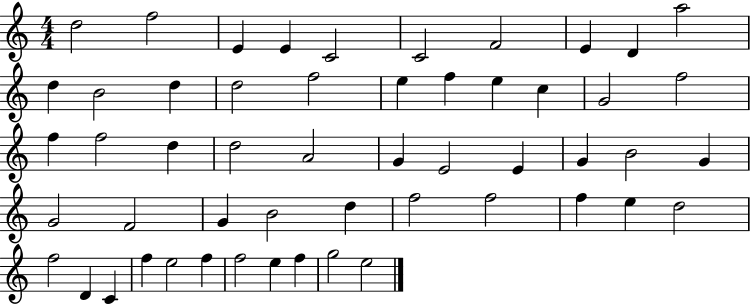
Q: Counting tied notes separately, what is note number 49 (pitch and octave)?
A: F5